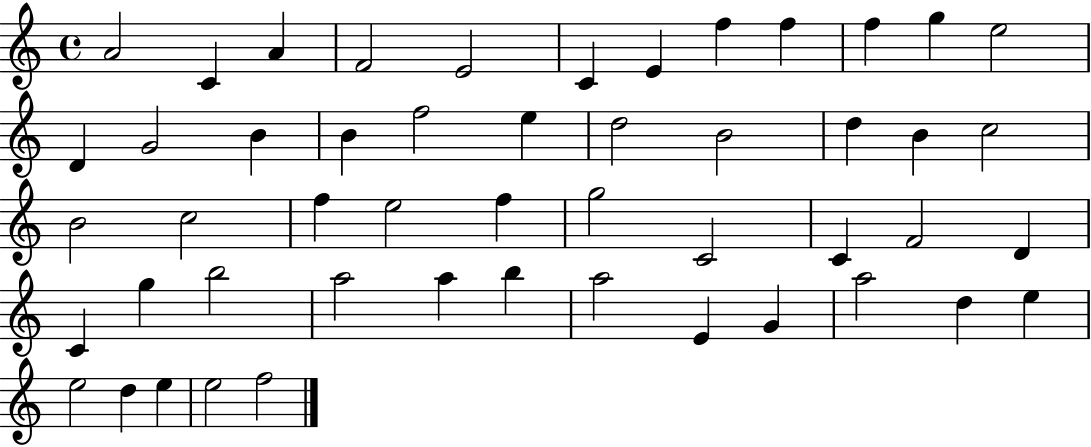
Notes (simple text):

A4/h C4/q A4/q F4/h E4/h C4/q E4/q F5/q F5/q F5/q G5/q E5/h D4/q G4/h B4/q B4/q F5/h E5/q D5/h B4/h D5/q B4/q C5/h B4/h C5/h F5/q E5/h F5/q G5/h C4/h C4/q F4/h D4/q C4/q G5/q B5/h A5/h A5/q B5/q A5/h E4/q G4/q A5/h D5/q E5/q E5/h D5/q E5/q E5/h F5/h